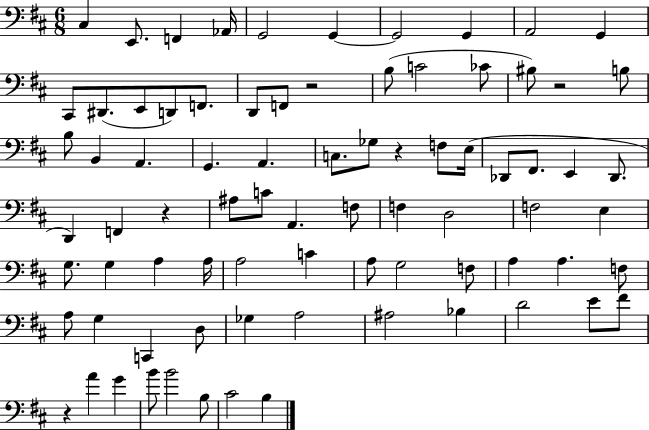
{
  \clef bass
  \numericTimeSignature
  \time 6/8
  \key d \major
  cis4 e,8. f,4 aes,16 | g,2 g,4~ | g,2 g,4 | a,2 g,4 | \break cis,8 dis,8.( e,8 d,8) f,8. | d,8 f,8 r2 | b8( c'2 ces'8 | bis8) r2 b8 | \break b8 b,4 a,4. | g,4. a,4. | c8. ges8 r4 f8 e16( | des,8 fis,8. e,4 des,8. | \break d,4) f,4 r4 | ais8 c'8 a,4. f8 | f4 d2 | f2 e4 | \break g8. g4 a4 a16 | a2 c'4 | a8 g2 f8 | a4 a4. f8 | \break a8 g4 c,4 d8 | ges4 a2 | ais2 bes4 | d'2 e'8 fis'8 | \break r4 a'4 g'4 | b'8 b'2 b8 | cis'2 b4 | \bar "|."
}